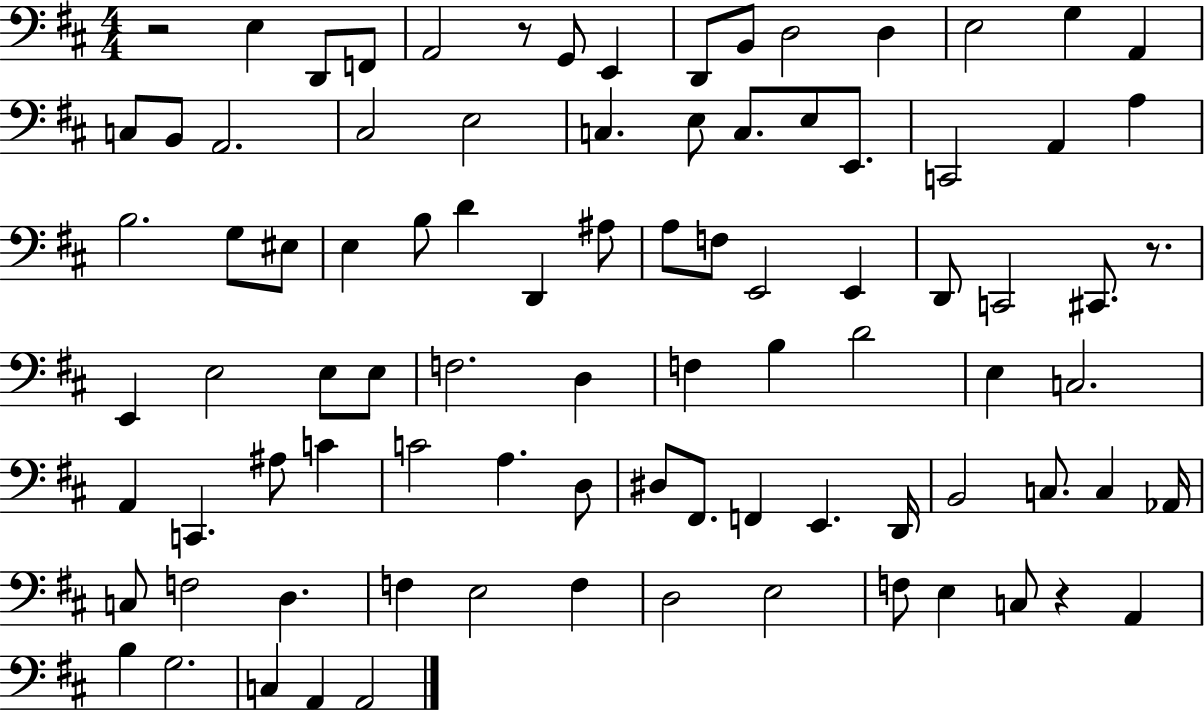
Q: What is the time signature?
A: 4/4